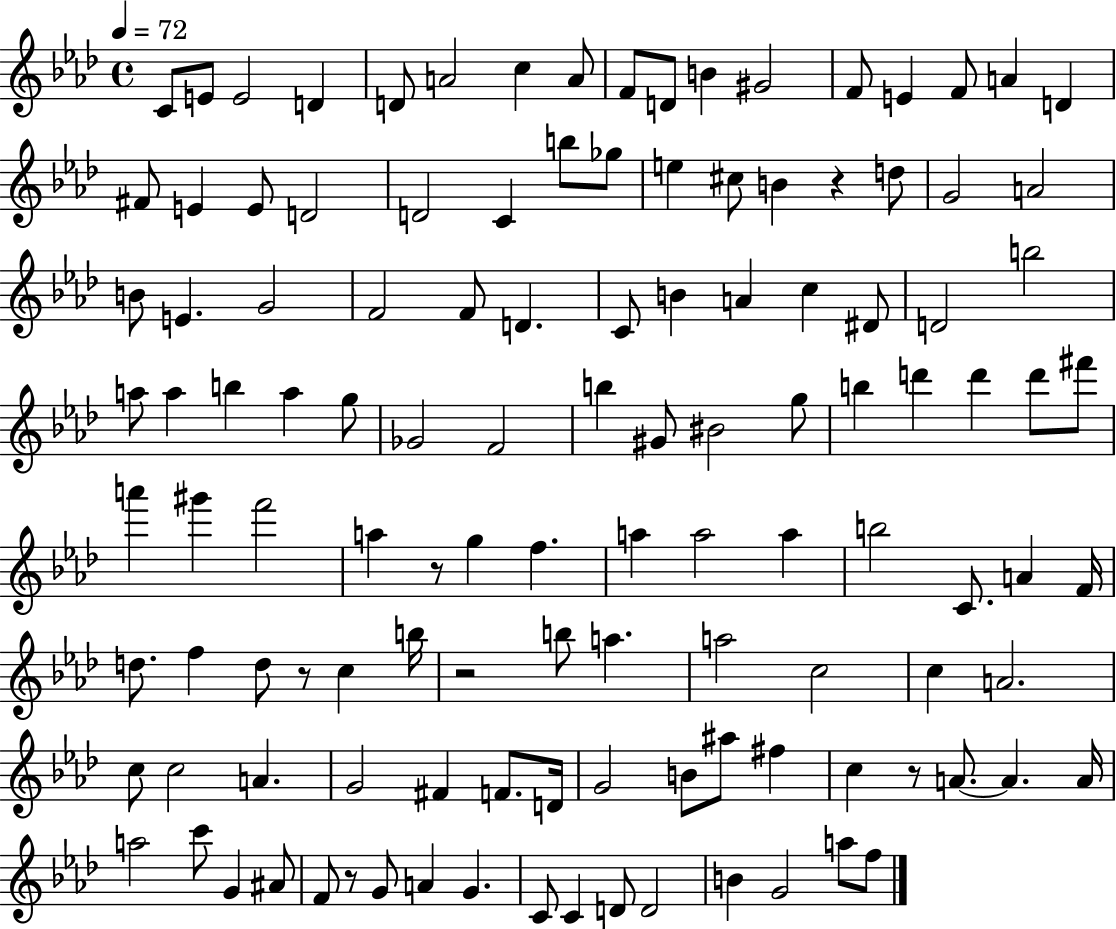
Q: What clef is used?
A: treble